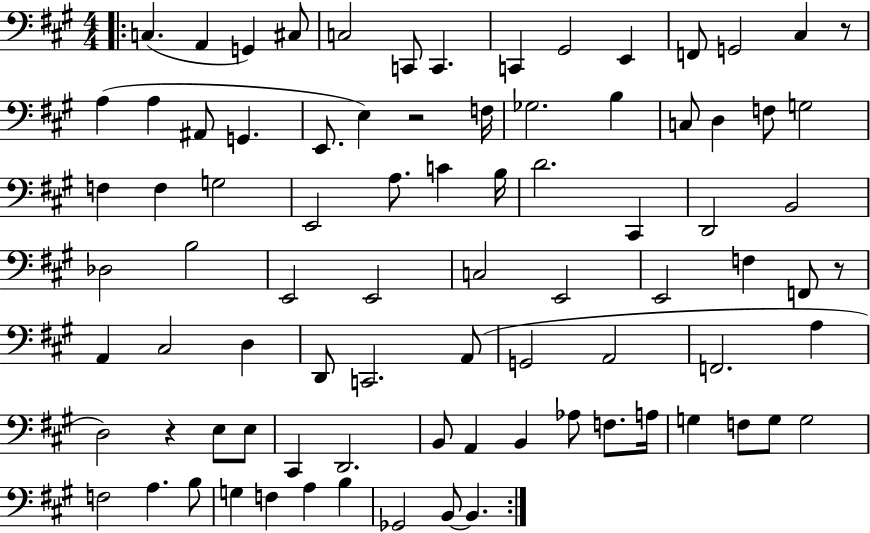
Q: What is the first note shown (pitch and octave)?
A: C3